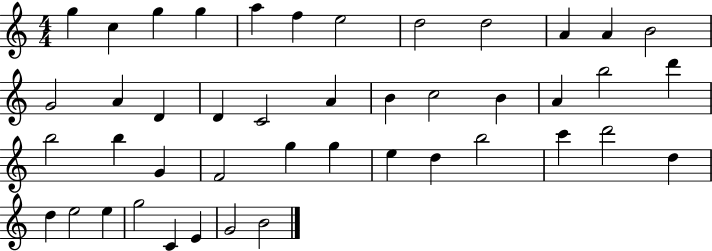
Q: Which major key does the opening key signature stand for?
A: C major